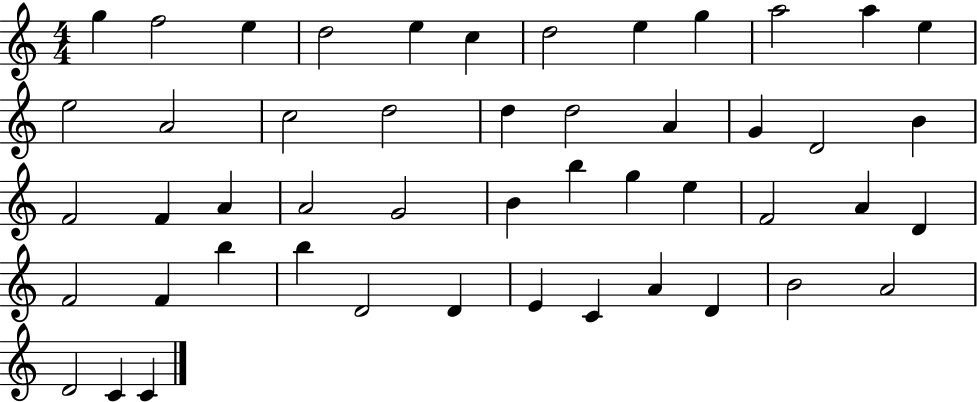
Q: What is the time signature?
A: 4/4